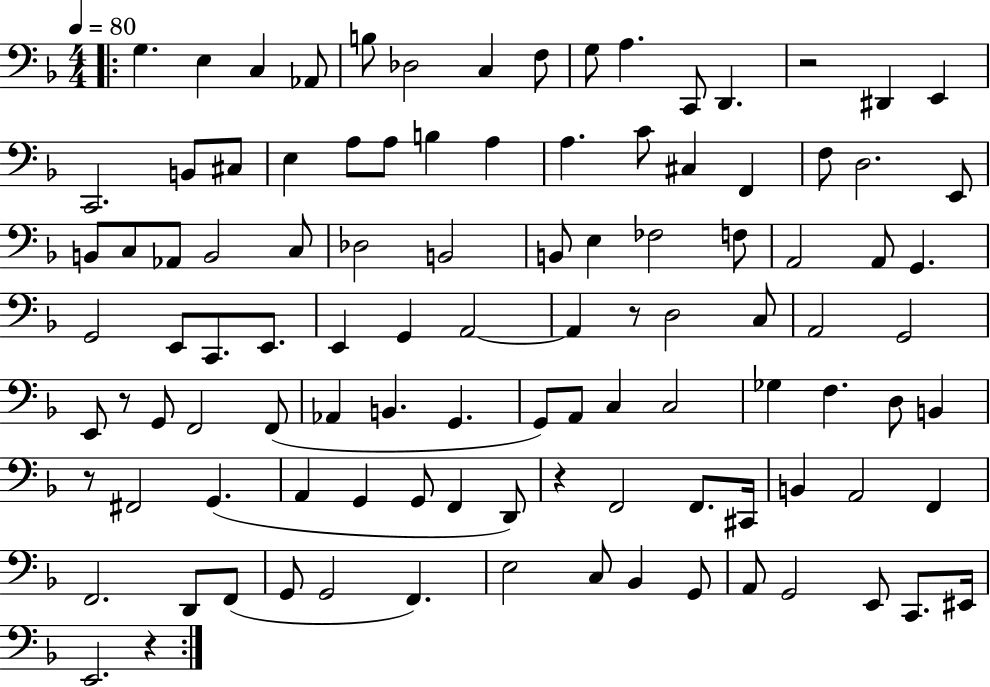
G3/q. E3/q C3/q Ab2/e B3/e Db3/h C3/q F3/e G3/e A3/q. C2/e D2/q. R/h D#2/q E2/q C2/h. B2/e C#3/e E3/q A3/e A3/e B3/q A3/q A3/q. C4/e C#3/q F2/q F3/e D3/h. E2/e B2/e C3/e Ab2/e B2/h C3/e Db3/h B2/h B2/e E3/q Fb3/h F3/e A2/h A2/e G2/q. G2/h E2/e C2/e. E2/e. E2/q G2/q A2/h A2/q R/e D3/h C3/e A2/h G2/h E2/e R/e G2/e F2/h F2/e Ab2/q B2/q. G2/q. G2/e A2/e C3/q C3/h Gb3/q F3/q. D3/e B2/q R/e F#2/h G2/q. A2/q G2/q G2/e F2/q D2/e R/q F2/h F2/e. C#2/s B2/q A2/h F2/q F2/h. D2/e F2/e G2/e G2/h F2/q. E3/h C3/e Bb2/q G2/e A2/e G2/h E2/e C2/e. E#2/s E2/h. R/q